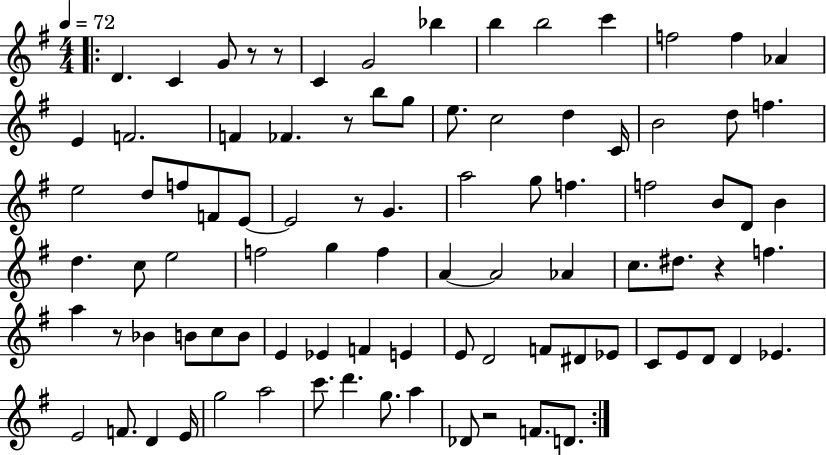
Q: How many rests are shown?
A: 7